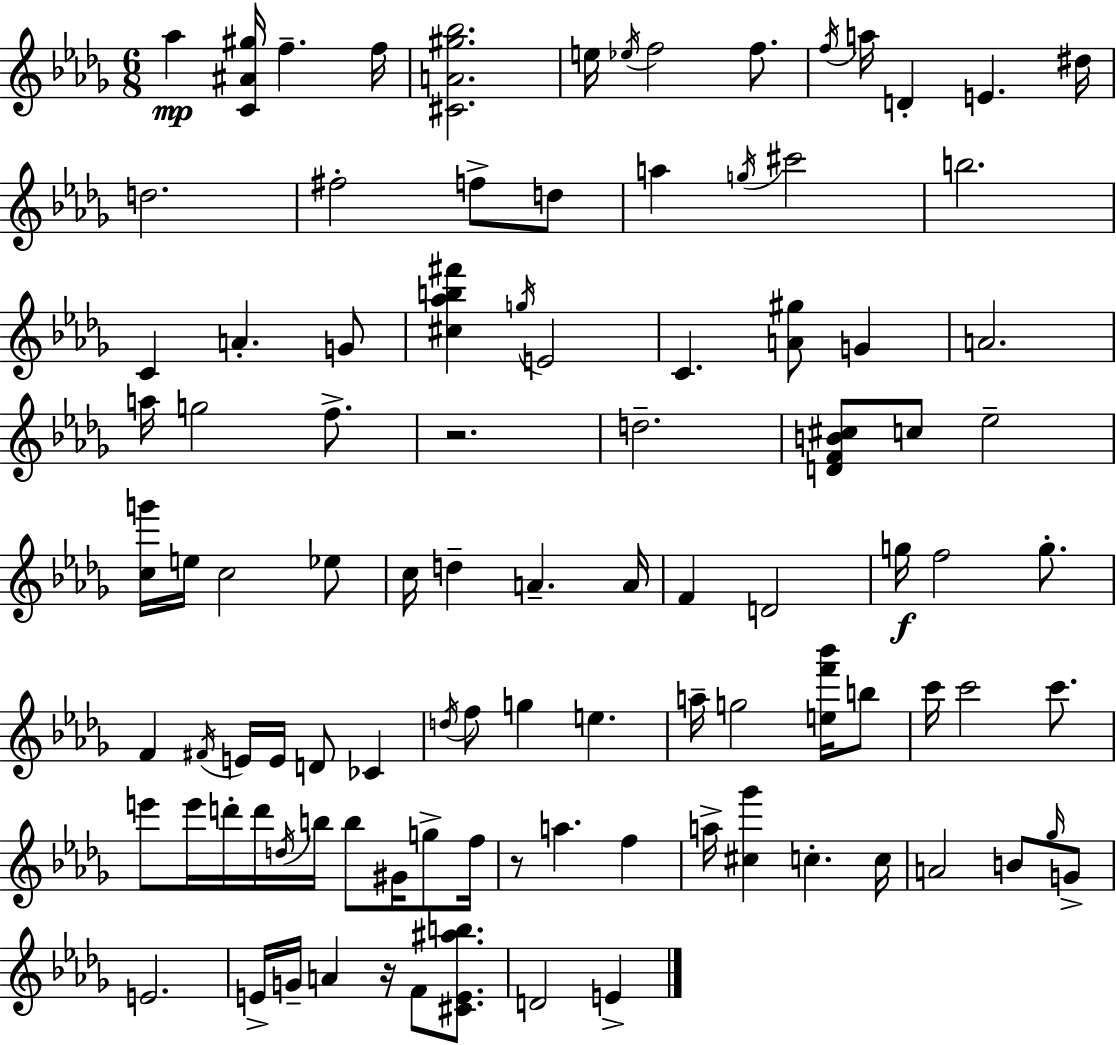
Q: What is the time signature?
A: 6/8